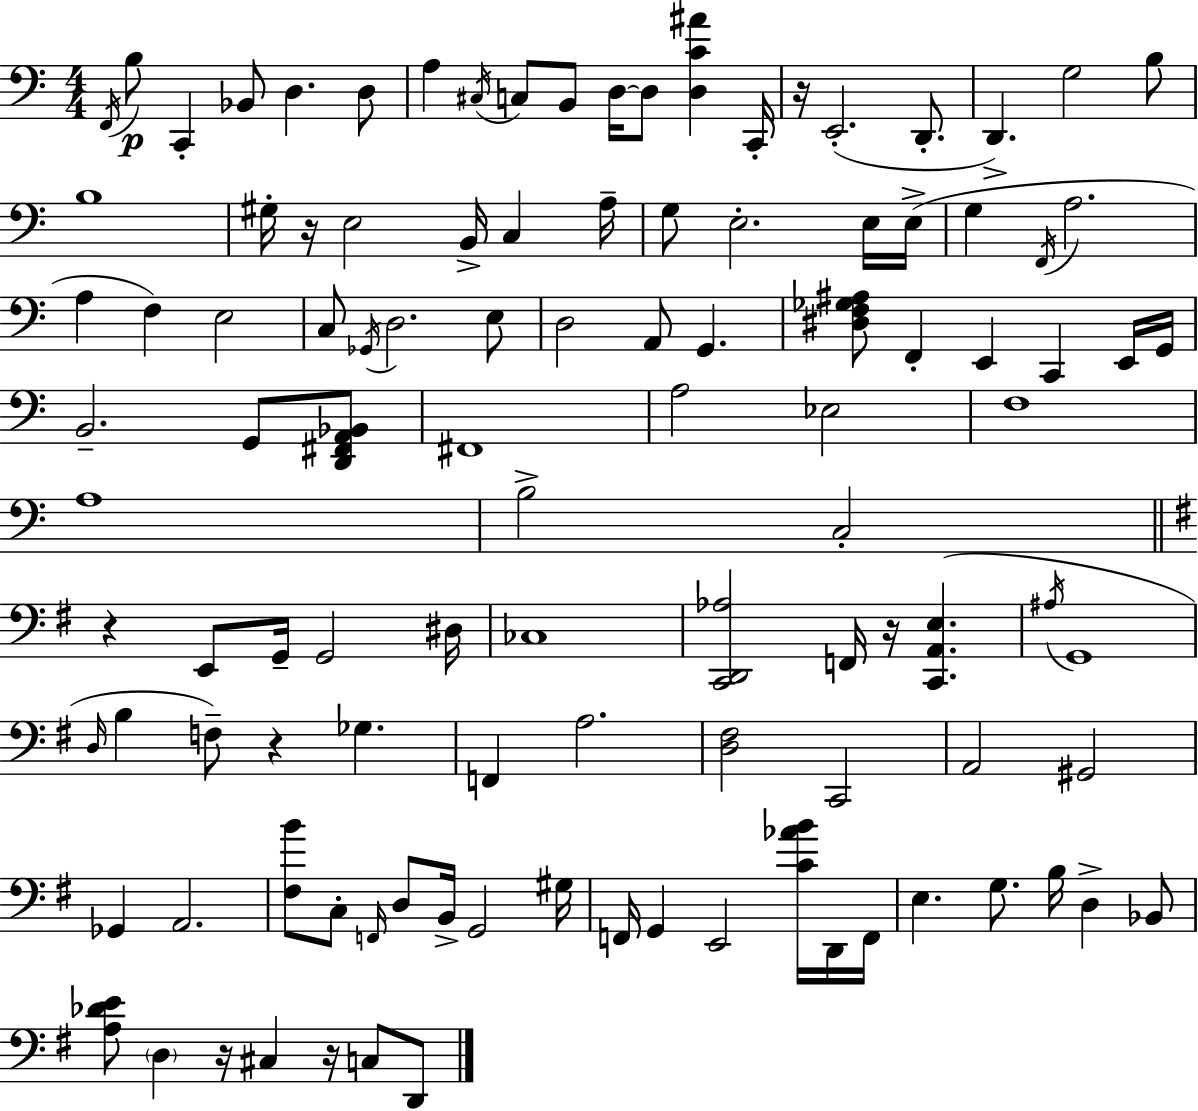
{F2/s} B3/e C2/q Bb2/e D3/q. D3/e A3/q {C#3/s} C3/e B2/e D3/s D3/e [D3,C4,A#4]/q C2/s R/s E2/h. D2/e. D2/q. G3/h B3/e B3/w G#3/s R/s E3/h B2/s C3/q A3/s G3/e E3/h. E3/s E3/s G3/q {F2/s} A3/h. A3/q F3/q E3/h C3/e {Gb2/s} D3/h. E3/e D3/h A2/e G2/q. [D#3,F3,Gb3,A#3]/e F2/q E2/q C2/q E2/s G2/s B2/h. G2/e [D2,F#2,A2,Bb2]/e F#2/w A3/h Eb3/h F3/w A3/w B3/h C3/h R/q E2/e G2/s G2/h D#3/s Cb3/w [C2,D2,Ab3]/h F2/s R/s [C2,A2,E3]/q. {A#3/s} G2/w {D3/s} B3/q F3/e R/q Gb3/q. F2/q A3/h. [D3,F#3]/h C2/h A2/h G#2/h Gb2/q A2/h. [F#3,B4]/e C3/e {F2/s} D3/e B2/s G2/h G#3/s F2/s G2/q E2/h [C4,Ab4,B4]/s D2/s F2/s E3/q. G3/e. B3/s D3/q Bb2/e [A3,Db4,E4]/e D3/q R/s C#3/q R/s C3/e D2/e